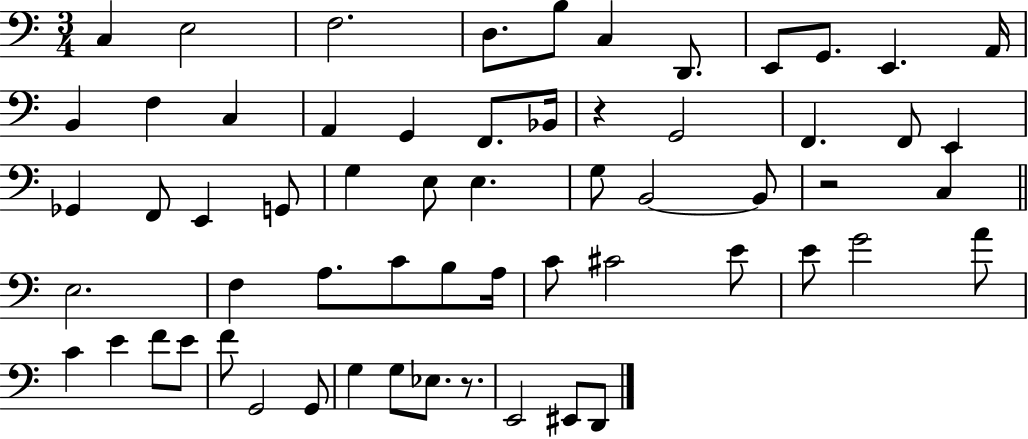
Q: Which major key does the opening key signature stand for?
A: C major